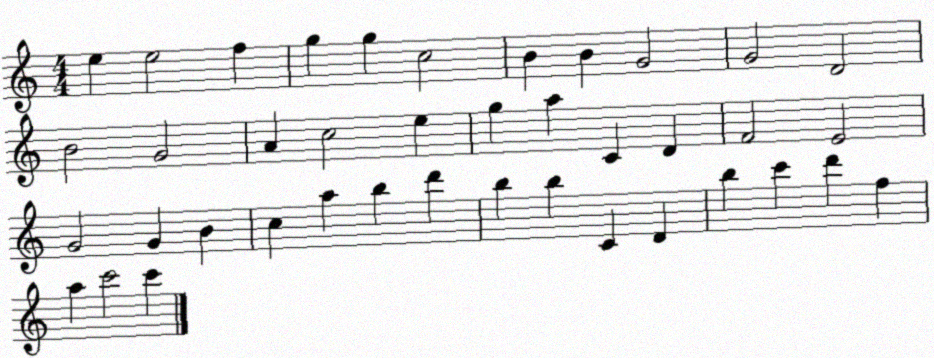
X:1
T:
M:4/4
L:1/8
K:C
e2 e4 f2 | g2 g2 c4 | B2 B2 G4 | G4 D4 |
B4 G4 | A2 c4 e2 | g2 a2 C2 D2 | F4 E4 |
G4 G2 B2 | c2 a2 b2 d'2 | b2 b2 C2 D2 | b2 c'2 d'2 f2 |
a2 c'4 c'2 |]